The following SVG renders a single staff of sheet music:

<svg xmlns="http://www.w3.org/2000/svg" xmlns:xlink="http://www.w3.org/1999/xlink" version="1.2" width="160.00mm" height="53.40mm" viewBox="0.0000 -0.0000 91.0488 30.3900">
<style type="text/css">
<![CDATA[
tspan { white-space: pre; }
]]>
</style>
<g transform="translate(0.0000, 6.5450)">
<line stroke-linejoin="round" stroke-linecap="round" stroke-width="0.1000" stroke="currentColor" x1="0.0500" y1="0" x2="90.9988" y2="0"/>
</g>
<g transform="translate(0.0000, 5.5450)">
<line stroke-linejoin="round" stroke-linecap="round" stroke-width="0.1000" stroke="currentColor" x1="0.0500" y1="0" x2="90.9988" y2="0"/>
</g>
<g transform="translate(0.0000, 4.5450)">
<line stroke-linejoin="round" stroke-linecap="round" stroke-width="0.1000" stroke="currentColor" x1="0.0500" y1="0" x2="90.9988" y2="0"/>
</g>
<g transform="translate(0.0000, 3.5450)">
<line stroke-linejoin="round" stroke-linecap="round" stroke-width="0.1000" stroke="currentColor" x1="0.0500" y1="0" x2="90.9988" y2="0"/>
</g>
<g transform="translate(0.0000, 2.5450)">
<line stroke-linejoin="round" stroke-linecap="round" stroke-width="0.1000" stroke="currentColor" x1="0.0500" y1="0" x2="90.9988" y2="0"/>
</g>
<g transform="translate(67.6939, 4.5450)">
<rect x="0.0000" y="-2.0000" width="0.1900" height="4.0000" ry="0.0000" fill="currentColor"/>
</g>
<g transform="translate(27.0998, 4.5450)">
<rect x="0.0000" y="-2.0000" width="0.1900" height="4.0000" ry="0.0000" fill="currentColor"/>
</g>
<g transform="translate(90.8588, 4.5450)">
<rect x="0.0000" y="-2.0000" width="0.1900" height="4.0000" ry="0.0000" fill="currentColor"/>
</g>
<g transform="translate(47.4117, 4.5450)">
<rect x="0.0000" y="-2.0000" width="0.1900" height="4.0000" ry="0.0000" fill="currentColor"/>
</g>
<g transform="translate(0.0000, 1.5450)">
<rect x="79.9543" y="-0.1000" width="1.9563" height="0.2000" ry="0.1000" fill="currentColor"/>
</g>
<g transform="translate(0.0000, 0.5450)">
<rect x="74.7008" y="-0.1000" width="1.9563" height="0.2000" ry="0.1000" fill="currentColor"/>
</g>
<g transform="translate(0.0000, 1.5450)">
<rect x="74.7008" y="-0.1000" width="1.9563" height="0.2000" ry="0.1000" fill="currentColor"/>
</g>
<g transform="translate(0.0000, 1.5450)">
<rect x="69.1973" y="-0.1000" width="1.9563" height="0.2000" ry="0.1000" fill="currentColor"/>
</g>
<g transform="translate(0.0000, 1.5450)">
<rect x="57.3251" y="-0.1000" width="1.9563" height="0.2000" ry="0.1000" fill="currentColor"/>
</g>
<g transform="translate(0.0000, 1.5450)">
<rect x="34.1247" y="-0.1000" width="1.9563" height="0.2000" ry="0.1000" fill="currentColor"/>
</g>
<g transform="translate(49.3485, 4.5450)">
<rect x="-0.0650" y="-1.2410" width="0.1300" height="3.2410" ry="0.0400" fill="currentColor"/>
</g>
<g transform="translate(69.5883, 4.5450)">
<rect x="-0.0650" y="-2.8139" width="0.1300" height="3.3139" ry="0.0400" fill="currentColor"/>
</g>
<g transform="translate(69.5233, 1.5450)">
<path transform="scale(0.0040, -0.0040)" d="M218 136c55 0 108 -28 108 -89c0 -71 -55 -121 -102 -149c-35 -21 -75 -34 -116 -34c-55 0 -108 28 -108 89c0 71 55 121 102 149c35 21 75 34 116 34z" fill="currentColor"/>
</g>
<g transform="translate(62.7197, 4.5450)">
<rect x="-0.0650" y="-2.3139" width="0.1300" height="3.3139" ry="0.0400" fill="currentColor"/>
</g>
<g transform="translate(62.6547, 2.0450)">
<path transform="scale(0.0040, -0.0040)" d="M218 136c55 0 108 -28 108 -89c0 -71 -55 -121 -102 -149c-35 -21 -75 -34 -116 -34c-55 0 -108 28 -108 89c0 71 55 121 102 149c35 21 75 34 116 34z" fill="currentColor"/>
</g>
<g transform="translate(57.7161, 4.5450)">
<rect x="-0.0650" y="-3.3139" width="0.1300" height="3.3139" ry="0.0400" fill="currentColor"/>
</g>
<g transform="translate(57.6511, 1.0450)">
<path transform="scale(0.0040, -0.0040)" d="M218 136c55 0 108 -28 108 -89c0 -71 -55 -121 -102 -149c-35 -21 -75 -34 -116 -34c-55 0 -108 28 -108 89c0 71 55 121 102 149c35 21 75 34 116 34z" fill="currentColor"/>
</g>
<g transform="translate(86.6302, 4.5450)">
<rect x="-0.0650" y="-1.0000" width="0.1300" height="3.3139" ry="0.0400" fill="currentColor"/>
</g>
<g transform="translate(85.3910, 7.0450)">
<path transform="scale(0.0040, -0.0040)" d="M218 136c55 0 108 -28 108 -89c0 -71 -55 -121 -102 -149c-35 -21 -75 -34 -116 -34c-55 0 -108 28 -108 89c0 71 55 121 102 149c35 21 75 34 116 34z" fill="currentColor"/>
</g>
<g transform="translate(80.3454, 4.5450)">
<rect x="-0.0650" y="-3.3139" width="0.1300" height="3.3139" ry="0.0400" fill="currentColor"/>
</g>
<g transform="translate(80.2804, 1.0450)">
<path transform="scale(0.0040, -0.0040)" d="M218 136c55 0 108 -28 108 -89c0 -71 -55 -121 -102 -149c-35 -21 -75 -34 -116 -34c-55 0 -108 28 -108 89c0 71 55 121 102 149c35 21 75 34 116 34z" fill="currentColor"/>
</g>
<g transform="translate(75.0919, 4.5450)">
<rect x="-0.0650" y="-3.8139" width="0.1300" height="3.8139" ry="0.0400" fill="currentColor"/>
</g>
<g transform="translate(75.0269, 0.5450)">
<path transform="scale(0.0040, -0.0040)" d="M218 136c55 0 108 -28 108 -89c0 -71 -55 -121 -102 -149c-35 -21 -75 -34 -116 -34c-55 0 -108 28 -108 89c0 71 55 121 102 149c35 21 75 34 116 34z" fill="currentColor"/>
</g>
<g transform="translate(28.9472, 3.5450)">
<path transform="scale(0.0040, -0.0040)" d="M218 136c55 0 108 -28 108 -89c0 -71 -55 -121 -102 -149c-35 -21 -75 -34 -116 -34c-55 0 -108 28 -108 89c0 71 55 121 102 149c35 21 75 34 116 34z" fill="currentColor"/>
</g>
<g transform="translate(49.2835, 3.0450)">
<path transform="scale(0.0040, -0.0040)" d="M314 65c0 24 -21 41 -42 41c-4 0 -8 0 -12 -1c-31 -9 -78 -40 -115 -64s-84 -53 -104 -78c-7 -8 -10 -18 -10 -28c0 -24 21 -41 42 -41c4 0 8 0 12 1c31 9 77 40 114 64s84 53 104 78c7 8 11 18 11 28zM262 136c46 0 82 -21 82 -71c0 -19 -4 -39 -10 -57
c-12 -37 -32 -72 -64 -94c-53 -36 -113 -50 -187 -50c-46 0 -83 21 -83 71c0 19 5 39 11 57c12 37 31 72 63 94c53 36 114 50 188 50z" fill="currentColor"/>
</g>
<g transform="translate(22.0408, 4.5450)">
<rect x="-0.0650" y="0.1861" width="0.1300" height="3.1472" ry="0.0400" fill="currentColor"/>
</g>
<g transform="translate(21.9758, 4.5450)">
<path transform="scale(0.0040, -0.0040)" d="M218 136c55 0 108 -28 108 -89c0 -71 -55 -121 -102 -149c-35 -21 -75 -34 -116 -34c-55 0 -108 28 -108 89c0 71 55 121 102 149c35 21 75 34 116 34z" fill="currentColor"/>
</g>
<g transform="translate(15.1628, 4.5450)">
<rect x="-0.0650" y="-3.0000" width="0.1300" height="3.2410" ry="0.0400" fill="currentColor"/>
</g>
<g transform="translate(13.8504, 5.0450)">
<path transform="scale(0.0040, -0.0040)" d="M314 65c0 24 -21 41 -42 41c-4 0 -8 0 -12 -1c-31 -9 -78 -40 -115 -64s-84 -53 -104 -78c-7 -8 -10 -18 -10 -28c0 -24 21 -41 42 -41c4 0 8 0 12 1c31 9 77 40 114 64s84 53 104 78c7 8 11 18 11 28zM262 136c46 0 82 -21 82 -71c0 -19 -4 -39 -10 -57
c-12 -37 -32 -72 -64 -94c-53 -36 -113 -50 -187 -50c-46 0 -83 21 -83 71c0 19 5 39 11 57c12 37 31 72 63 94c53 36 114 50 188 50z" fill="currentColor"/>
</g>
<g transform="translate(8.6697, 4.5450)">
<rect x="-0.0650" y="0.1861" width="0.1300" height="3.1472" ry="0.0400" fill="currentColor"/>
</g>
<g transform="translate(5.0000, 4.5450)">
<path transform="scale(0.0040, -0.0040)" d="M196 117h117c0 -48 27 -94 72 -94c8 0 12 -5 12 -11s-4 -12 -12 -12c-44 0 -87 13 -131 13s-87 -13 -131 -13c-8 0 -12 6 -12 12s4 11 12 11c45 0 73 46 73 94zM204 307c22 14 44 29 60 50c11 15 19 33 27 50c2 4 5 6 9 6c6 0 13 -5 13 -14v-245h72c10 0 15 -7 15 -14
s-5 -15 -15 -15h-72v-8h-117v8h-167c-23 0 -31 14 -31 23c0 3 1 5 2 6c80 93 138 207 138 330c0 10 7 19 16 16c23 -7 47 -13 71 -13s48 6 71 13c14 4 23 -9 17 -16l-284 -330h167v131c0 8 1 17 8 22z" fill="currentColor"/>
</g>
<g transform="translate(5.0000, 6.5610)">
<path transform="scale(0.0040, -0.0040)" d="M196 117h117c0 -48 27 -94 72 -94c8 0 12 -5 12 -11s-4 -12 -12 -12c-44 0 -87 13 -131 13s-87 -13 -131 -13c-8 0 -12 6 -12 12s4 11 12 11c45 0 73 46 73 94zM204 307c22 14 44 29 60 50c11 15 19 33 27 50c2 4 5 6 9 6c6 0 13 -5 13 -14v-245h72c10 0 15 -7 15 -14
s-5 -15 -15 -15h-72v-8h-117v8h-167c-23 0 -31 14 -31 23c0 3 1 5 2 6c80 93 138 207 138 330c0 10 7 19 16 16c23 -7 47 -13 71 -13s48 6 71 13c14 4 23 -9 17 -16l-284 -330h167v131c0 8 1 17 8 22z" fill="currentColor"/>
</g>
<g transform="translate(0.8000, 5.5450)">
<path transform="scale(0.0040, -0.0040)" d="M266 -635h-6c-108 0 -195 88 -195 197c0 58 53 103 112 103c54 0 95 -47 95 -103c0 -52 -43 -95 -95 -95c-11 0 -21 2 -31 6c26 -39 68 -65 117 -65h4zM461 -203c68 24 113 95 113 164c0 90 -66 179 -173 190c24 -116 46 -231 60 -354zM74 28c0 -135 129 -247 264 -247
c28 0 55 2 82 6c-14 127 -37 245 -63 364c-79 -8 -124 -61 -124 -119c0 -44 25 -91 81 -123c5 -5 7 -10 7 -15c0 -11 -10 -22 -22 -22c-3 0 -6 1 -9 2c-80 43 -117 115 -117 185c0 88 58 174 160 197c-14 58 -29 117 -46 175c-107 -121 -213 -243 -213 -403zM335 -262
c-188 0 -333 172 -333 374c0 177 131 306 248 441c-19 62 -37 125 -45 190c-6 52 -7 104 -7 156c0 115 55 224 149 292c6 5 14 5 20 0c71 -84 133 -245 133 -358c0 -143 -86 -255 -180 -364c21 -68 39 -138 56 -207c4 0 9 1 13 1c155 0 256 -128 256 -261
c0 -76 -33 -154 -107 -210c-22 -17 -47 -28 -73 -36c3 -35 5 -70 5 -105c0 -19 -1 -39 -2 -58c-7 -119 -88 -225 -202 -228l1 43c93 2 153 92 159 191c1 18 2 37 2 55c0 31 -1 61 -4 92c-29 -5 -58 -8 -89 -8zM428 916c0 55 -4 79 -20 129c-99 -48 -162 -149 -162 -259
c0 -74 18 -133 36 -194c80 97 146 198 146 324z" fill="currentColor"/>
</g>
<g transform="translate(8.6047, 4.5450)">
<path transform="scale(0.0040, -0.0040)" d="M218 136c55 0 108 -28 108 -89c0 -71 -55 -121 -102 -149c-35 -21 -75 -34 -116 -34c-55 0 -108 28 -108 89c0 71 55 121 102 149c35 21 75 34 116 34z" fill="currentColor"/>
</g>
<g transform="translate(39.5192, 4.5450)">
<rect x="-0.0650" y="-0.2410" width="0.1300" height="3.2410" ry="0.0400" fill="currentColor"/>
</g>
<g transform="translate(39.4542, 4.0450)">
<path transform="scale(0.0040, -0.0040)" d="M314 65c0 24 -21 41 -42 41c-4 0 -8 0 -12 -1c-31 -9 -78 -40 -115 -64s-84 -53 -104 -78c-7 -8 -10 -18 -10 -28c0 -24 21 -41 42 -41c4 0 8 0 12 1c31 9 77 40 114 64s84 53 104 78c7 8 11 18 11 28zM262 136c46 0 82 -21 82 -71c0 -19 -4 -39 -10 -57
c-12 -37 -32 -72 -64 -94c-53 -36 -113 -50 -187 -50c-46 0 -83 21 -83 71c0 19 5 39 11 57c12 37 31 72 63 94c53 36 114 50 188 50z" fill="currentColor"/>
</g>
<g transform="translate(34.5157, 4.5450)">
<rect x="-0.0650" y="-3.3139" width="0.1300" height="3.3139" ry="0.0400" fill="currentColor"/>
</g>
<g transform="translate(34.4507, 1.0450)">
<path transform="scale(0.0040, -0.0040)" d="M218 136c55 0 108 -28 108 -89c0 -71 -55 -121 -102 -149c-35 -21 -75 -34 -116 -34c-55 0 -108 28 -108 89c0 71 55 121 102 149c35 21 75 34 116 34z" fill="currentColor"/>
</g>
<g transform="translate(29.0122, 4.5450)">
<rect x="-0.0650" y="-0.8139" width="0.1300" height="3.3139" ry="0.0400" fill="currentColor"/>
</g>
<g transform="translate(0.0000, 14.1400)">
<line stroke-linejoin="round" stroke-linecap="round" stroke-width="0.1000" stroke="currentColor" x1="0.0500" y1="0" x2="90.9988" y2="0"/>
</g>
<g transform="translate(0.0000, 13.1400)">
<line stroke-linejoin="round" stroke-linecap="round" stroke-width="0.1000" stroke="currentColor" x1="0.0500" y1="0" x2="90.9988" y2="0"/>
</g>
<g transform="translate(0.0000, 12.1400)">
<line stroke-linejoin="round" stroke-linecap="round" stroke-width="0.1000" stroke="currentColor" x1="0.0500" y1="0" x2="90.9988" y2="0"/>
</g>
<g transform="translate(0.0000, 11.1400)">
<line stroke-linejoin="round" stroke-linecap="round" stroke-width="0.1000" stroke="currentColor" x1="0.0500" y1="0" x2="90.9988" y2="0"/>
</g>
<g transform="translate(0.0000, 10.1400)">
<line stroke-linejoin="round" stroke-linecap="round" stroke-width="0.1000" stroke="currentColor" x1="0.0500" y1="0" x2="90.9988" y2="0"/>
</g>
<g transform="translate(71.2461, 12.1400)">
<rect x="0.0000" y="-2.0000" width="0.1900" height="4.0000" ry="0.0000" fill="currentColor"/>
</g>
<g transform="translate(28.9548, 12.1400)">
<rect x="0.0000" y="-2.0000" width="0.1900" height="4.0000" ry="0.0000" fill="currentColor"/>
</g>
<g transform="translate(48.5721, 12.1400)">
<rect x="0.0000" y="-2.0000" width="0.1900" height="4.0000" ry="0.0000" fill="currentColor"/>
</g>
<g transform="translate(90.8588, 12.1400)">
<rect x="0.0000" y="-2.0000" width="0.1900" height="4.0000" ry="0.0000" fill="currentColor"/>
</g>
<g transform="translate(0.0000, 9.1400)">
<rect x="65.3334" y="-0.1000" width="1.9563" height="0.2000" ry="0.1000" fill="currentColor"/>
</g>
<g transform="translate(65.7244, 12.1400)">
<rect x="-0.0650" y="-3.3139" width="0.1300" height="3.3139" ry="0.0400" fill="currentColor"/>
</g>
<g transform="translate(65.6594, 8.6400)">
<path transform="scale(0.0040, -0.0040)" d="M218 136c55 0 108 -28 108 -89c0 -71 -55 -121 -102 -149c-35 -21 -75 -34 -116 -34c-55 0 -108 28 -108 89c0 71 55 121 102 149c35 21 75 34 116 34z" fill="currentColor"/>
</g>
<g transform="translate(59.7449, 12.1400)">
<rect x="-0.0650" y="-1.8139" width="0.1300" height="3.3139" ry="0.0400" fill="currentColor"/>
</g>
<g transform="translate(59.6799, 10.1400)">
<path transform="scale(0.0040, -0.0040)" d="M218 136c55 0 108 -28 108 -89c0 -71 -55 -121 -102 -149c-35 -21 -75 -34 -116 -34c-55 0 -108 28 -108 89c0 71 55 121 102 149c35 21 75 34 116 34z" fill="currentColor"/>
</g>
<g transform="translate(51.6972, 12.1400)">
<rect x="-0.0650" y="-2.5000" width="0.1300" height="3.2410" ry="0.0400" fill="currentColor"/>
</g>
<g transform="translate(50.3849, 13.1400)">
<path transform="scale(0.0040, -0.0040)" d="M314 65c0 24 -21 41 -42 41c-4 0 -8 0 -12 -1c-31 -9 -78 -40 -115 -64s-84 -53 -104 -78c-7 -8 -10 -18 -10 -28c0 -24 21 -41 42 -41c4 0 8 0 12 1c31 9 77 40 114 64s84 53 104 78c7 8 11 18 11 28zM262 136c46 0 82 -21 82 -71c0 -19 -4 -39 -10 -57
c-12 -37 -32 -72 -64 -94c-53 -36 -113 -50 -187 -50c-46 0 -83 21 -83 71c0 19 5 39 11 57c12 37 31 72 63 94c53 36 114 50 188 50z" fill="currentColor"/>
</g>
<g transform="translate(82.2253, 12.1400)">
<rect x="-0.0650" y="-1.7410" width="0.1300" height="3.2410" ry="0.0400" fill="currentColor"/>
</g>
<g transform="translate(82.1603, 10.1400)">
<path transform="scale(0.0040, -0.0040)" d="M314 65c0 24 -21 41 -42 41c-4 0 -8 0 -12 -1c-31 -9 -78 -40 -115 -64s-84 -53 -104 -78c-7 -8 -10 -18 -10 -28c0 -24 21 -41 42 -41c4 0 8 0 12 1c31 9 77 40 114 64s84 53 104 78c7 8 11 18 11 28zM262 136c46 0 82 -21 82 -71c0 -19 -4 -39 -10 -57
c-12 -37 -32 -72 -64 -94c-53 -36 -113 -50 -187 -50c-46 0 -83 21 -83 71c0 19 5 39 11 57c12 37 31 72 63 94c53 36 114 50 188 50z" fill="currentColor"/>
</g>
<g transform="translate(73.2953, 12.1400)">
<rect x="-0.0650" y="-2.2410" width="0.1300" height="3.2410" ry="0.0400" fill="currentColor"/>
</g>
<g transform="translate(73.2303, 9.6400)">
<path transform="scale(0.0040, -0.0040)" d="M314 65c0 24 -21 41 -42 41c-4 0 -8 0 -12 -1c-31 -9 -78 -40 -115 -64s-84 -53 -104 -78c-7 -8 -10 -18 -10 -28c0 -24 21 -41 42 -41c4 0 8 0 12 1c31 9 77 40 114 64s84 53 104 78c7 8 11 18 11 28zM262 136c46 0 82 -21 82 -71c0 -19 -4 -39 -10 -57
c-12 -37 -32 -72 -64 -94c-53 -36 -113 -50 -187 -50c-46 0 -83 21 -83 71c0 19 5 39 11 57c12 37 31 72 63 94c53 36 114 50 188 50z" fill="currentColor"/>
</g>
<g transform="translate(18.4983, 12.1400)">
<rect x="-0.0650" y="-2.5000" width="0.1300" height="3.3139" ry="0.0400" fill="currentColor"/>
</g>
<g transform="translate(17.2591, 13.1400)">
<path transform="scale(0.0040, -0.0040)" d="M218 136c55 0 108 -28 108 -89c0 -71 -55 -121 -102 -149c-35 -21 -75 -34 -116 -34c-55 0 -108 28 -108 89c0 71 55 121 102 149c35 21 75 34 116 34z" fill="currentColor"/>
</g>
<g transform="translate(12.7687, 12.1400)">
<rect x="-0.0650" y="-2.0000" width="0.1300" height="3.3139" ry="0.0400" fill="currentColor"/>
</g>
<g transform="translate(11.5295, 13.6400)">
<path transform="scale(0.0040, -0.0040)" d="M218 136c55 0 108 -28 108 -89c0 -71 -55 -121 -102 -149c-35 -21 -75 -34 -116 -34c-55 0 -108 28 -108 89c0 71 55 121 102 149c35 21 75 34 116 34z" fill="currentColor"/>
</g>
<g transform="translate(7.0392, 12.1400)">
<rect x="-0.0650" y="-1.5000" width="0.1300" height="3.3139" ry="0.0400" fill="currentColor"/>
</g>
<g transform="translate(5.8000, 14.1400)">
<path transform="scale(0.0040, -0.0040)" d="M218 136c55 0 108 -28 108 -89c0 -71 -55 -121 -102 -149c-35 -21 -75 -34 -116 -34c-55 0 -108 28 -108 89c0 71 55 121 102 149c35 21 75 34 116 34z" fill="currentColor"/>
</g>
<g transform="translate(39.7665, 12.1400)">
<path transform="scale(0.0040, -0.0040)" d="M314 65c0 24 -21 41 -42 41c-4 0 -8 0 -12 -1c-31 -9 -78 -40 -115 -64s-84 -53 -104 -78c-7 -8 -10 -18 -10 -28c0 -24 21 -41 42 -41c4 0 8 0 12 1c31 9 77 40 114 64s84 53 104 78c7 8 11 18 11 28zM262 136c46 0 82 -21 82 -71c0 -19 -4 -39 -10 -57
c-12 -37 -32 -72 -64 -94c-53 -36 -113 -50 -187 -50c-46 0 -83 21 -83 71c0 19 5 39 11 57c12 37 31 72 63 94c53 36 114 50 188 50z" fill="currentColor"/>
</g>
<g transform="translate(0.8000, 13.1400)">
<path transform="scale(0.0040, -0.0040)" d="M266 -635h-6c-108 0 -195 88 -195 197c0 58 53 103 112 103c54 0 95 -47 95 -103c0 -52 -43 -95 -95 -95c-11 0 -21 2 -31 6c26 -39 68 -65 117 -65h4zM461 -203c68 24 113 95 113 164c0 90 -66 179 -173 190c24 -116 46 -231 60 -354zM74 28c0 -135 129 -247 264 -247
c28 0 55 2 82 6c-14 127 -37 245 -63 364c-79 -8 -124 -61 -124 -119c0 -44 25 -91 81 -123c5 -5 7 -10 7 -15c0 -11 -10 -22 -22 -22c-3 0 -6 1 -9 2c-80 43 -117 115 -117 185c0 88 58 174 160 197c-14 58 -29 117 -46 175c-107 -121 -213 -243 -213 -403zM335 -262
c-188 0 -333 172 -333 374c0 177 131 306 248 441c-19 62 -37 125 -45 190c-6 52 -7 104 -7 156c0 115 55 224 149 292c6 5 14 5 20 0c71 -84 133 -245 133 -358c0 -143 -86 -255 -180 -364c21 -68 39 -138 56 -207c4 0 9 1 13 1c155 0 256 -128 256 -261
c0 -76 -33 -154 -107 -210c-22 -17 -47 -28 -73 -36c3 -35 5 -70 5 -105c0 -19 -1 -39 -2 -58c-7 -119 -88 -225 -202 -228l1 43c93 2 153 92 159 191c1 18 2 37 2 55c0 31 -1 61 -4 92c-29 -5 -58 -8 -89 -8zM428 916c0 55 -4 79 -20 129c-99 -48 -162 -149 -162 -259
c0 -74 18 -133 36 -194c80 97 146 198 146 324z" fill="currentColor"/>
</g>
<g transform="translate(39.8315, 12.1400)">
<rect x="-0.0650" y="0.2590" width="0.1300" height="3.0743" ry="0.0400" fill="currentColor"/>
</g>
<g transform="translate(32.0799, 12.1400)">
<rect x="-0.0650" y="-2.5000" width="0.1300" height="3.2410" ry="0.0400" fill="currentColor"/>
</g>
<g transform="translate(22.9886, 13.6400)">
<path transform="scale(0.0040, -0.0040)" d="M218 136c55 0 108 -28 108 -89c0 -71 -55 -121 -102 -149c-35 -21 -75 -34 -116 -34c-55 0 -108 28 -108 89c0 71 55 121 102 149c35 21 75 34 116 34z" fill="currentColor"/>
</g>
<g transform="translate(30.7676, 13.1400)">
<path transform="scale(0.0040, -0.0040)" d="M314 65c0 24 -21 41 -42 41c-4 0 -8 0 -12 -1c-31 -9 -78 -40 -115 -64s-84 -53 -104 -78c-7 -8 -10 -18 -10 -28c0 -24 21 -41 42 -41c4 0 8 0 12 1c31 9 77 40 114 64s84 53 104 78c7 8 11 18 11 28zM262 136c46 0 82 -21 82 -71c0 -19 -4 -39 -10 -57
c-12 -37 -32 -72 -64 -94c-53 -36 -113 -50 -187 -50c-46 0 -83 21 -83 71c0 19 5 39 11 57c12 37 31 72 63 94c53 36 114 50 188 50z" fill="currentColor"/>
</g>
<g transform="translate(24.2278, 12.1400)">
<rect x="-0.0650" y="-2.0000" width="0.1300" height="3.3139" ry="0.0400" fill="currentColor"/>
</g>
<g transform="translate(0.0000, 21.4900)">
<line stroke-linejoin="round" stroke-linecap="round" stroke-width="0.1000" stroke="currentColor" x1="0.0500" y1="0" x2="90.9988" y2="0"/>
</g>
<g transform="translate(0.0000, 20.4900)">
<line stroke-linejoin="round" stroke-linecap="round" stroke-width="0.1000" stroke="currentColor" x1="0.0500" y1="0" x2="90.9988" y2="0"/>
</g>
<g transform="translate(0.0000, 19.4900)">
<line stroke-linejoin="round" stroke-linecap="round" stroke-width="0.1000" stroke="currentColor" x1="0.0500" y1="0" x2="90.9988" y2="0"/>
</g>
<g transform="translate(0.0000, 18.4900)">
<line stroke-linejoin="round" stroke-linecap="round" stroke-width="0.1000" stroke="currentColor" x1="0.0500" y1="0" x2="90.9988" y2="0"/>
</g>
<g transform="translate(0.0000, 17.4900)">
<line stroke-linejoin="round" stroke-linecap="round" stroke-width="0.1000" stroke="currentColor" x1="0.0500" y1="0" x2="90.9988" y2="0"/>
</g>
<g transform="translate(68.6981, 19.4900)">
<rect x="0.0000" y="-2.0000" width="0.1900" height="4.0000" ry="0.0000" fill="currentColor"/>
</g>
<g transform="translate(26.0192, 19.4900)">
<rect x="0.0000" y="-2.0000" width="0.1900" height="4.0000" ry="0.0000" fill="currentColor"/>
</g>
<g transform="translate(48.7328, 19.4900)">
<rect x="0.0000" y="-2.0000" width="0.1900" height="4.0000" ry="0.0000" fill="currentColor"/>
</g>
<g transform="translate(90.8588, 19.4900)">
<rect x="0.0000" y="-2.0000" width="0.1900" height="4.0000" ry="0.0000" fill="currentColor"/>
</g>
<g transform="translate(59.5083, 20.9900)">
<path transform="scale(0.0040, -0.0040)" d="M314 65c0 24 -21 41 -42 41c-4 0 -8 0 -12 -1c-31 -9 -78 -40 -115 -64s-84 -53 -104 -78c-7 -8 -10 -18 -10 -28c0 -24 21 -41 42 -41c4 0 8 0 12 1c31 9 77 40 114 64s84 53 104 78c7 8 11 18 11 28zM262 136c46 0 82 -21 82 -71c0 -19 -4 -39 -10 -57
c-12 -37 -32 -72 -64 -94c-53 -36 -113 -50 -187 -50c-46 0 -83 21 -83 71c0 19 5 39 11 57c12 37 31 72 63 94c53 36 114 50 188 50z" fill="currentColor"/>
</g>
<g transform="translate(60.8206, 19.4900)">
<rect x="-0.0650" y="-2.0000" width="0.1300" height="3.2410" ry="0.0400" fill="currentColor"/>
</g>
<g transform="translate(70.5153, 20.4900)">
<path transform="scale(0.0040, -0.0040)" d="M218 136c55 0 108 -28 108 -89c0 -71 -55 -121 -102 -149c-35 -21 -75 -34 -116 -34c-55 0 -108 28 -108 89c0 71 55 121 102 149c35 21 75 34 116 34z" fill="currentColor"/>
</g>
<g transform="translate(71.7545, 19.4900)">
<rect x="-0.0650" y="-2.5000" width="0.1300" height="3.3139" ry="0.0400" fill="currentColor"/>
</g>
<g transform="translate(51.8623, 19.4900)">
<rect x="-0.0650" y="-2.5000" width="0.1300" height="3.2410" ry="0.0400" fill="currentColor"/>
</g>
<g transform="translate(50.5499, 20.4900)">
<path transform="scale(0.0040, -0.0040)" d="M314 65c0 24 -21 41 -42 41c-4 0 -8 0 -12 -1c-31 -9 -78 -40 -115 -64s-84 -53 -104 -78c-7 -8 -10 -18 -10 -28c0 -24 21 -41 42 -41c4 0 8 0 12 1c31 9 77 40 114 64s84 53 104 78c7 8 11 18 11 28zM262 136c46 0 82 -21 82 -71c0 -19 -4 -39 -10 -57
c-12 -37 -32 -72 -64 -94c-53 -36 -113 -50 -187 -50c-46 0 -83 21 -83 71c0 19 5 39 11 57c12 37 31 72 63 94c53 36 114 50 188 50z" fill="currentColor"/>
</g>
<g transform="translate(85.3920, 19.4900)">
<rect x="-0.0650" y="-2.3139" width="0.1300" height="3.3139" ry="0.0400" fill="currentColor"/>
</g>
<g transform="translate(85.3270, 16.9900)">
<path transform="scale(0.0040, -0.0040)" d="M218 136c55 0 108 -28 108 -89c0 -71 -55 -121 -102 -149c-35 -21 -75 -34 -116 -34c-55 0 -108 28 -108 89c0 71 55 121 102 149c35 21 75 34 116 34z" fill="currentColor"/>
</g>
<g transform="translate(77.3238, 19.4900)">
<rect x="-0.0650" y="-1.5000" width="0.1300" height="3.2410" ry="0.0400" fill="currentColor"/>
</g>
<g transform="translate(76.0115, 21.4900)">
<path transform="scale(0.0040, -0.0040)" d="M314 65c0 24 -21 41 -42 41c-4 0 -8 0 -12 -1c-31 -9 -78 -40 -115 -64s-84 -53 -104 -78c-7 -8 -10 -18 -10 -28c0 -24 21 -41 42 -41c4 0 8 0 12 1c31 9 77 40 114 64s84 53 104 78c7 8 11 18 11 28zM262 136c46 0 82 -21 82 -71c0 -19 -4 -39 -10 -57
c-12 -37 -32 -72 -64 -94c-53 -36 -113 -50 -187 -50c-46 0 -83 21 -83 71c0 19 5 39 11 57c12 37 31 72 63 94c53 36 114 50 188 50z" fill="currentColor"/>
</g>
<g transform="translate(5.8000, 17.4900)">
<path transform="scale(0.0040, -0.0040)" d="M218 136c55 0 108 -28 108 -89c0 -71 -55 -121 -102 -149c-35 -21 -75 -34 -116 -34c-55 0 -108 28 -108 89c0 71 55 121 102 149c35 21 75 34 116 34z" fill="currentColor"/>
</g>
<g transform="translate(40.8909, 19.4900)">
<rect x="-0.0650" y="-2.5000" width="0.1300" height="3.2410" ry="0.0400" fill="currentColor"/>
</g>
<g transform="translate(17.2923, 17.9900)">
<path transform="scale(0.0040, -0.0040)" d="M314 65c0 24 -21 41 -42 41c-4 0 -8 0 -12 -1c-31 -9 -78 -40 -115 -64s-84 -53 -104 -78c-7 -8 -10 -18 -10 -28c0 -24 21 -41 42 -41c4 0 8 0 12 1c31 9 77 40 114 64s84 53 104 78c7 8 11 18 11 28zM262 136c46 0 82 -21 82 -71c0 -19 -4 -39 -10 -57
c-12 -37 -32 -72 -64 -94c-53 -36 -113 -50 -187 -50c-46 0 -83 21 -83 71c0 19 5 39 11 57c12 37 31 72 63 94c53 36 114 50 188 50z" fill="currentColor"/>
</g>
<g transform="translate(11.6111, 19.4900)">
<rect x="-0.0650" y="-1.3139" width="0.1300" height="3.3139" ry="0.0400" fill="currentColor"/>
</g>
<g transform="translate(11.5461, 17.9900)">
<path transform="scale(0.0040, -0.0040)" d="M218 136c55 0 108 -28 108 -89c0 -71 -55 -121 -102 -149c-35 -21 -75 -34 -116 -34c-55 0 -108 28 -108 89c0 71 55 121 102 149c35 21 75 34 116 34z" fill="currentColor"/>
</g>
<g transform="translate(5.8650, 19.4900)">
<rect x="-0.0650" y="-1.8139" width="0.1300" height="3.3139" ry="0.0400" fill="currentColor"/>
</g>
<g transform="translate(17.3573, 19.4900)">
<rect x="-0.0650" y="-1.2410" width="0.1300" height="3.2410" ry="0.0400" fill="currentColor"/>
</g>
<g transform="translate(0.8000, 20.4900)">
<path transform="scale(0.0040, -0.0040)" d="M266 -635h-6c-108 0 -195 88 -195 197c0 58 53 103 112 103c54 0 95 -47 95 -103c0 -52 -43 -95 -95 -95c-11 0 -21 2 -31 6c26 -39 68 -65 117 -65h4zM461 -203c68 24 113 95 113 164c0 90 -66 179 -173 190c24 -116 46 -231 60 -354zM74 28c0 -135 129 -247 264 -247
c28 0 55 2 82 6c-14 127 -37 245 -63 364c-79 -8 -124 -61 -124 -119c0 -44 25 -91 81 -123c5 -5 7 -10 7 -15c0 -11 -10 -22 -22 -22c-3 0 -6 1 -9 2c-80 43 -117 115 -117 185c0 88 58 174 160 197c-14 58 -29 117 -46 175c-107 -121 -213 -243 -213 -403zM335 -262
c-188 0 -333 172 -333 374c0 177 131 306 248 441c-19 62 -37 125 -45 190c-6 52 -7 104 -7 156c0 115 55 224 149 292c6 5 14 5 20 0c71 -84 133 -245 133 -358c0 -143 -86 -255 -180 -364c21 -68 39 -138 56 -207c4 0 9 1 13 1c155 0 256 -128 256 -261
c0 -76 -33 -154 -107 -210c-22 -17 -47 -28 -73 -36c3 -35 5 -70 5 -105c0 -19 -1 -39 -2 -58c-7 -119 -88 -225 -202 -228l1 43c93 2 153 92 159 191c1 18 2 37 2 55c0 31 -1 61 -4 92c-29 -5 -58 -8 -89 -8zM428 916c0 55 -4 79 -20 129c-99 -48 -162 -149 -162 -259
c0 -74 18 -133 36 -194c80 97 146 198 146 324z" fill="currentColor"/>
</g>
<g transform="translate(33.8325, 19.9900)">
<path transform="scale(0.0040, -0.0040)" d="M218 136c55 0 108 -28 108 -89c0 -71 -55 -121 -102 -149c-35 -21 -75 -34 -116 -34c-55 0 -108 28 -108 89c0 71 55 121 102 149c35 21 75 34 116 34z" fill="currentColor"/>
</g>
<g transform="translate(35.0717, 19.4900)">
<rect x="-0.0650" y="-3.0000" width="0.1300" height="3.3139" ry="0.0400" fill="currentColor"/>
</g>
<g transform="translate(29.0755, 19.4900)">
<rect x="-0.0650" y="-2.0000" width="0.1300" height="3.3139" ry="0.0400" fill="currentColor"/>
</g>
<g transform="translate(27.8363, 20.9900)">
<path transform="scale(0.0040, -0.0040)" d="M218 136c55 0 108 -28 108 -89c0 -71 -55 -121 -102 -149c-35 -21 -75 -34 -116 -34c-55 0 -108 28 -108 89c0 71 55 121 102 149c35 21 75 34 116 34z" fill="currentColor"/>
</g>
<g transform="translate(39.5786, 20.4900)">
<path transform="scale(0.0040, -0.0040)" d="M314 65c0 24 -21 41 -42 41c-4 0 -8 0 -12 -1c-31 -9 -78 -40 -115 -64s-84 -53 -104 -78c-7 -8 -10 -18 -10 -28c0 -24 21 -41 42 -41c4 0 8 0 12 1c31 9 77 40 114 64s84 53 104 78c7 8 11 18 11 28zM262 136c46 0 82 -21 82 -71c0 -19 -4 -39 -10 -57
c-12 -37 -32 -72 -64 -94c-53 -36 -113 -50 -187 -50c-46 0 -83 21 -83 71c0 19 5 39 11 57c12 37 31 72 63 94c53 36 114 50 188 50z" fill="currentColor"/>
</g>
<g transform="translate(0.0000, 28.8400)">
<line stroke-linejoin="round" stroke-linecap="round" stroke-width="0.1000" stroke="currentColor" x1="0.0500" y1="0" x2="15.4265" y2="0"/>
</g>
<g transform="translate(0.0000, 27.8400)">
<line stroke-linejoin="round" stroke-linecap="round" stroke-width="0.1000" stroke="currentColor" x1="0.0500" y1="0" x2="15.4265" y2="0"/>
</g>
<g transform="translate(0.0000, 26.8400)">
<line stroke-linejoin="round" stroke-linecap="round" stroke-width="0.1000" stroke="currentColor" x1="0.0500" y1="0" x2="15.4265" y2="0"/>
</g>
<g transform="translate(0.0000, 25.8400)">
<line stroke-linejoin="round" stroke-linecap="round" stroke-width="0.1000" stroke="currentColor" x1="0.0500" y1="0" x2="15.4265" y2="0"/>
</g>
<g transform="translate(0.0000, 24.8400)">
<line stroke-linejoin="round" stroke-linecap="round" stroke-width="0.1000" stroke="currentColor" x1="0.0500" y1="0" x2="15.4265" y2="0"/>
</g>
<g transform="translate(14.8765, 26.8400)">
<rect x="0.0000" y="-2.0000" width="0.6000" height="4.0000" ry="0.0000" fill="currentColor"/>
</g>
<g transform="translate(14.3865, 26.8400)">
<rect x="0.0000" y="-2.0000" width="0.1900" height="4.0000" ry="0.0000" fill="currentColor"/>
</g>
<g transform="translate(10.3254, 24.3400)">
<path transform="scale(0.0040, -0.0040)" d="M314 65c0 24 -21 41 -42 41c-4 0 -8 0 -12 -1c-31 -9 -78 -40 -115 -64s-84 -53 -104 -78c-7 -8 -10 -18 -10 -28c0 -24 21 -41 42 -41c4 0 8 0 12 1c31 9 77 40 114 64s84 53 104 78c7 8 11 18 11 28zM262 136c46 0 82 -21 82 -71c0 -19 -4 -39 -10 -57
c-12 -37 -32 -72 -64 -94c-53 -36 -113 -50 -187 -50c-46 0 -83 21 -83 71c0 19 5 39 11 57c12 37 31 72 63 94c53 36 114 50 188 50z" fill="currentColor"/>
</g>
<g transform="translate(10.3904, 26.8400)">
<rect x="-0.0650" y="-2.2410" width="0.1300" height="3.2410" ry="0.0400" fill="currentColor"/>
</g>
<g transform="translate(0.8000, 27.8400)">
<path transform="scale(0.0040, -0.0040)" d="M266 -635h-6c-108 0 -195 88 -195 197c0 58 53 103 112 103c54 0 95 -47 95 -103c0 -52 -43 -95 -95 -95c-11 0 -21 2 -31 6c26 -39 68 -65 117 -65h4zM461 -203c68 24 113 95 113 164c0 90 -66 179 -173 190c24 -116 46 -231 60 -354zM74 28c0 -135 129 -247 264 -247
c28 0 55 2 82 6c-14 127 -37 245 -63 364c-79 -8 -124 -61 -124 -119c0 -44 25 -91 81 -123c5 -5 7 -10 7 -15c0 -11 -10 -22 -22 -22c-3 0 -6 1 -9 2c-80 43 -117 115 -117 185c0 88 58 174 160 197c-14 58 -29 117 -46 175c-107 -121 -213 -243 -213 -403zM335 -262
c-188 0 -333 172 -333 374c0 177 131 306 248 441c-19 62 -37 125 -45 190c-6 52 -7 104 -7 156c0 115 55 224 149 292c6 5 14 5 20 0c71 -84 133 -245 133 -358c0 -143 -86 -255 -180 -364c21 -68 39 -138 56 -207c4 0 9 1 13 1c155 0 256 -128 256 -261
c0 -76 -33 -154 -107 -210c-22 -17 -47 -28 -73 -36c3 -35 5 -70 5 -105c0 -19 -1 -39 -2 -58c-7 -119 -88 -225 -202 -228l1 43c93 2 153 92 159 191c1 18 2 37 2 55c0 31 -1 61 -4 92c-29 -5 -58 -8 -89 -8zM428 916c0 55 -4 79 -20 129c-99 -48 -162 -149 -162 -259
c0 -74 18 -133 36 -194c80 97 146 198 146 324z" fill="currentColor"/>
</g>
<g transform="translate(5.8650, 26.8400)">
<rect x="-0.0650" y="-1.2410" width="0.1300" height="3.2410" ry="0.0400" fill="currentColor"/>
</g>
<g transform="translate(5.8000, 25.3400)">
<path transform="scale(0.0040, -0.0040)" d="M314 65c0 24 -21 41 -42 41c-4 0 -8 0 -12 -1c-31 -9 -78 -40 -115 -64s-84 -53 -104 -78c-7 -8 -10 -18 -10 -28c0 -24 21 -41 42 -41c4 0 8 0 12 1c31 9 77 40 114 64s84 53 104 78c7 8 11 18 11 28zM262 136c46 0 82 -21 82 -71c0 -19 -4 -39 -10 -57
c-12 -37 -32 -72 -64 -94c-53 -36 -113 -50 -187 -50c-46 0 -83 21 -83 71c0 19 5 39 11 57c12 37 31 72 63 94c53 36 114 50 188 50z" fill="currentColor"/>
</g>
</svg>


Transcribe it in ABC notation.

X:1
T:
M:4/4
L:1/8
K:C
B2 A4 B2 | d2 b2 c4 | e4 b2 g2 | a2 c'2 b2 D2 |
E2 F2 G2 F2 | G4 B4 | G4 f2 b2 | g4 f4 |
f2 e2 e4 | F2 A2 G4 | G4 F4 | G2 E4 g2 |
e4 g4 |]